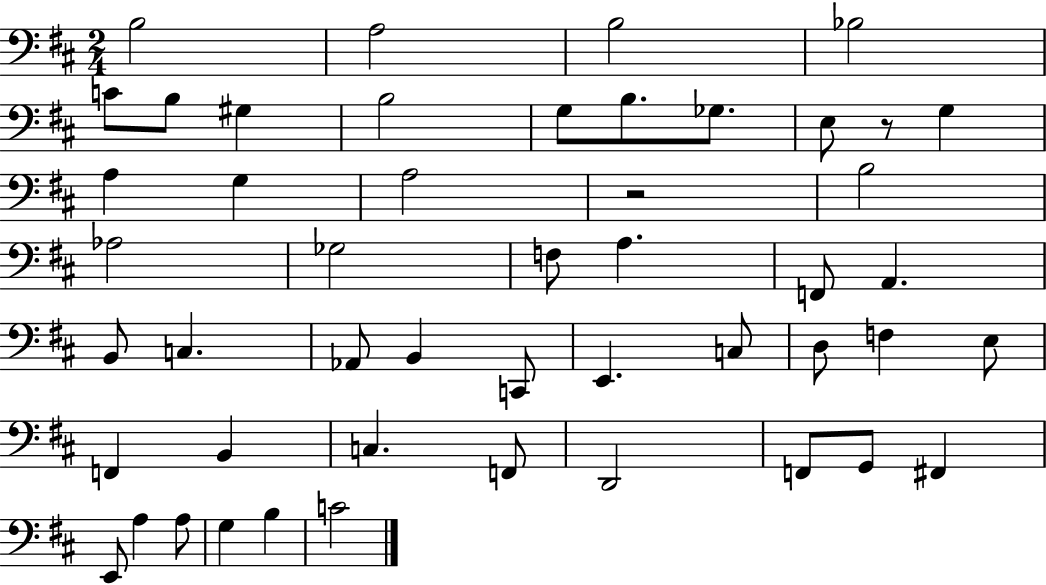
{
  \clef bass
  \numericTimeSignature
  \time 2/4
  \key d \major
  b2 | a2 | b2 | bes2 | \break c'8 b8 gis4 | b2 | g8 b8. ges8. | e8 r8 g4 | \break a4 g4 | a2 | r2 | b2 | \break aes2 | ges2 | f8 a4. | f,8 a,4. | \break b,8 c4. | aes,8 b,4 c,8 | e,4. c8 | d8 f4 e8 | \break f,4 b,4 | c4. f,8 | d,2 | f,8 g,8 fis,4 | \break e,8 a4 a8 | g4 b4 | c'2 | \bar "|."
}